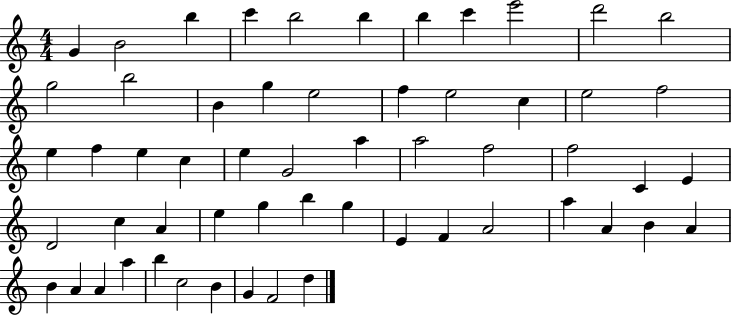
{
  \clef treble
  \numericTimeSignature
  \time 4/4
  \key c \major
  g'4 b'2 b''4 | c'''4 b''2 b''4 | b''4 c'''4 e'''2 | d'''2 b''2 | \break g''2 b''2 | b'4 g''4 e''2 | f''4 e''2 c''4 | e''2 f''2 | \break e''4 f''4 e''4 c''4 | e''4 g'2 a''4 | a''2 f''2 | f''2 c'4 e'4 | \break d'2 c''4 a'4 | e''4 g''4 b''4 g''4 | e'4 f'4 a'2 | a''4 a'4 b'4 a'4 | \break b'4 a'4 a'4 a''4 | b''4 c''2 b'4 | g'4 f'2 d''4 | \bar "|."
}